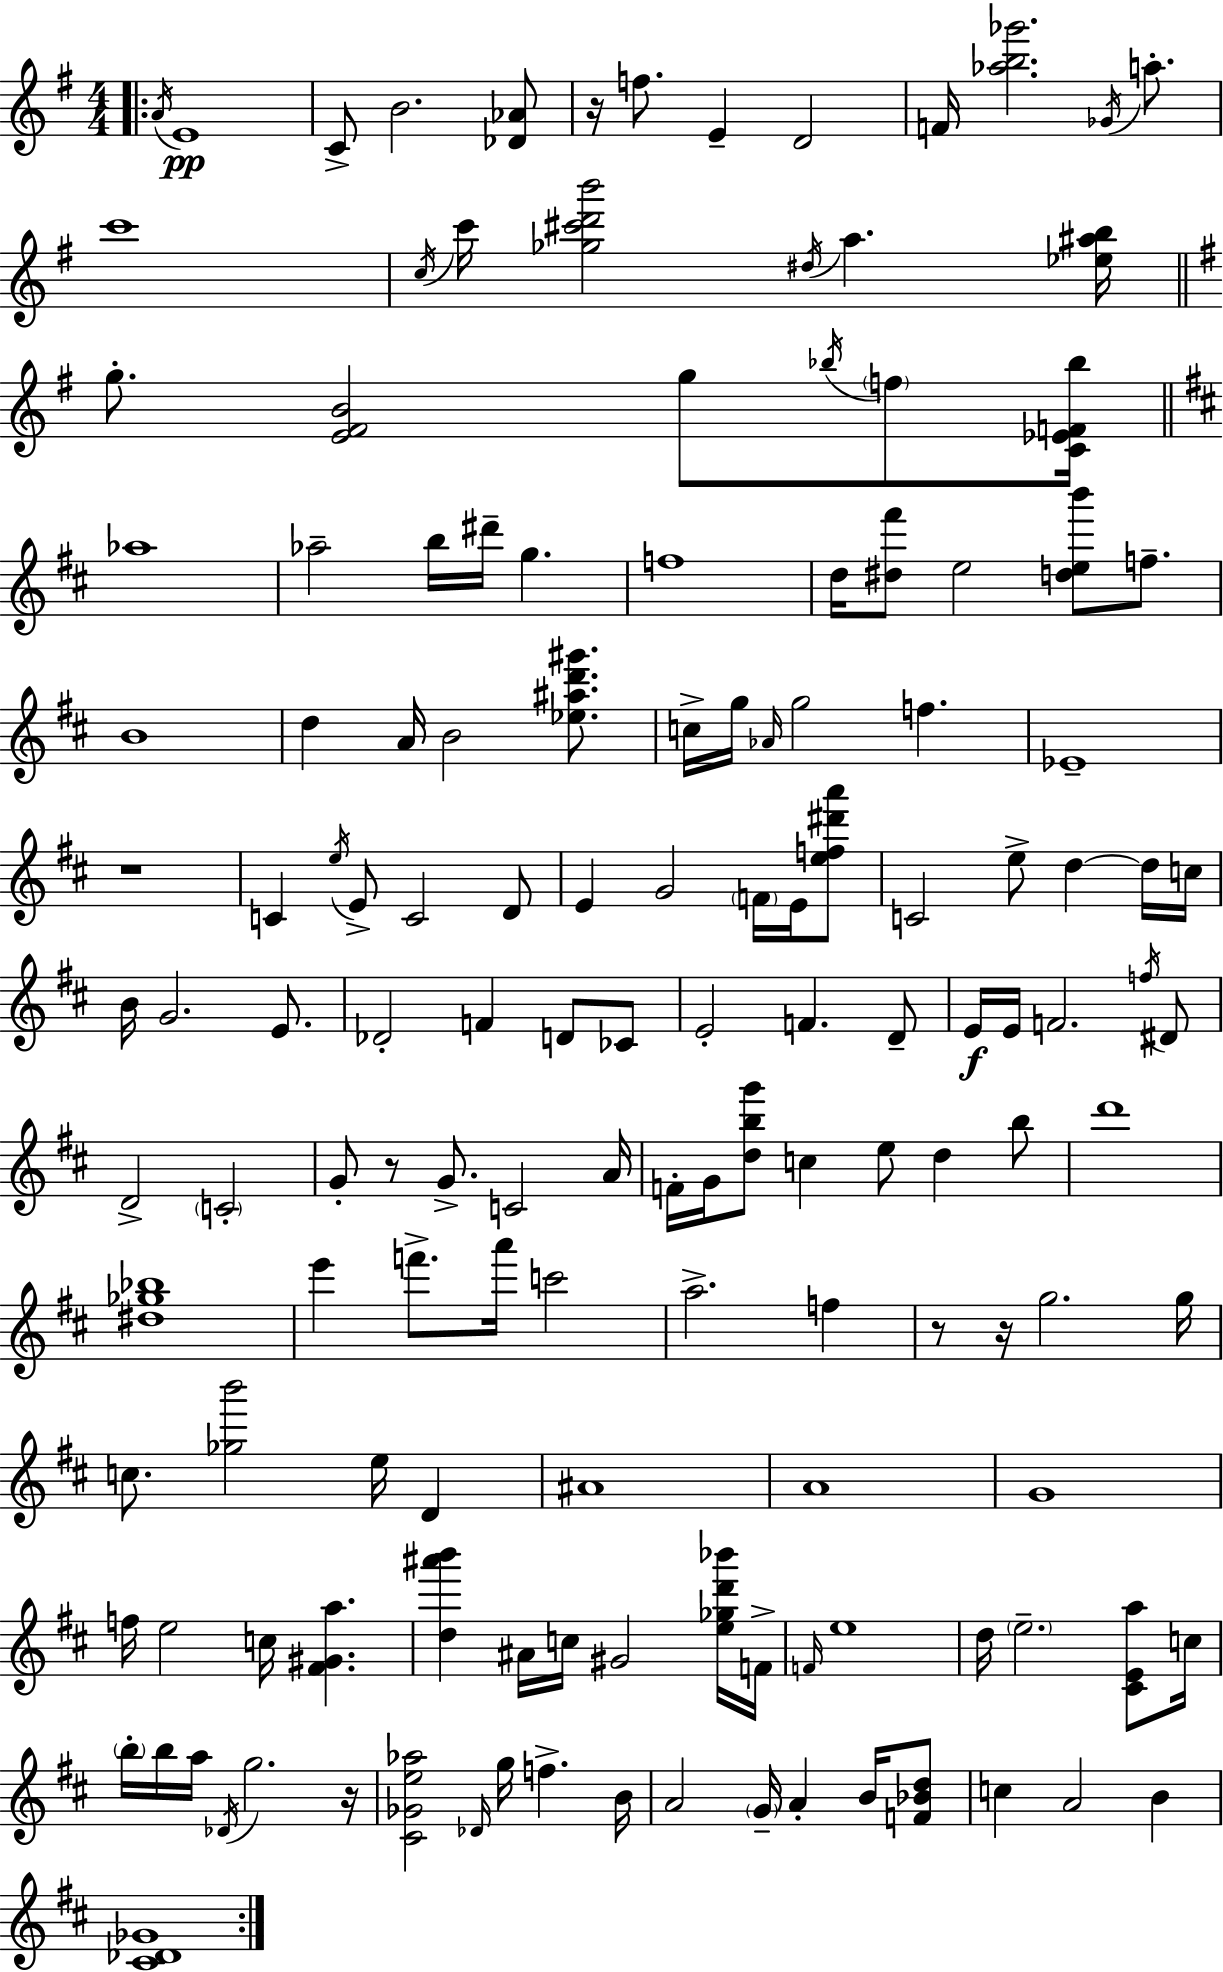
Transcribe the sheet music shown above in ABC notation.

X:1
T:
M:4/4
L:1/8
K:G
|: {/A/2} !pp!E8 | !accent!C B6 [_D_A] | z/2 =f3/2 !tenuto!E2 D4 | =F/2 [_ab_g']6 {/_G/2} .=a3/2 |
c'8 | {/c/2} c'/2 [_g^c'd'b']4 {/^d/2} a3 [_e^ab]/2 ||
K:G
.g3/2 [EFB]4 g {/_b/2} =f [C_E=F_b]/2 ||
K:D
_a8 | !tenuto!_a4 b/2 !tenuto!^d'/2 g3 | =f8 | d/2 [^df'] e4 [=deb'] !tenuto!=f3/2 |
B8 | d2 A/2 B4 [_e^ad'^g']3/2 | !accent!=c/2 g/2 {_A/2} g4 =f3 | !tenuto!_E8 |
z8 | =C2 {/e/2} !accent!E =C4 D | E2 G4 =F/2 E/2 [e=f^d'a'] | =C4 !accent!e d2- d/2 =c/2 |
B/2 G6 E3/2 | ._D4 =F2 =D _C | .E4 =F3 !tenuto!D | !f!E/2 E/2 =F6 {/=f/2} ^D |
!accent!D4 .=C4 | .G z !accent!G3/2 =C4 A/2 | .=F/2 G/2 [dbg'] =c2 e d2 b | d'8 |
[^d_g_b]8 | e'2 !accent!=f'3/2 a'/2 =c'4 | !accent!a6 =f2 | z z/2 g6 g/2 |
=c3/2 [_gb']4 e/2 D2 | ^A8 | A8 | G8 |
=f/2 e4 =c/2 [^F^Ga]3 | [d^a'b']2 ^A/2 =c/2 ^G4 [e_gd'_b']/2 !accent!=F/2 | {=F/2} e8 | d/2 !tenuto!e6 [CEa] =c/2 |
.b/2 b/2 a/2 {/_D/2} g6 z/2 | [C_Ge_a]4 {_D/2} =g/2 !accent!=f3 B/2 | A4 !tenuto!G/2 .A2 B/2 [=F_Bd] | =c2 A4 B2 |
[C_D_G]8 :|